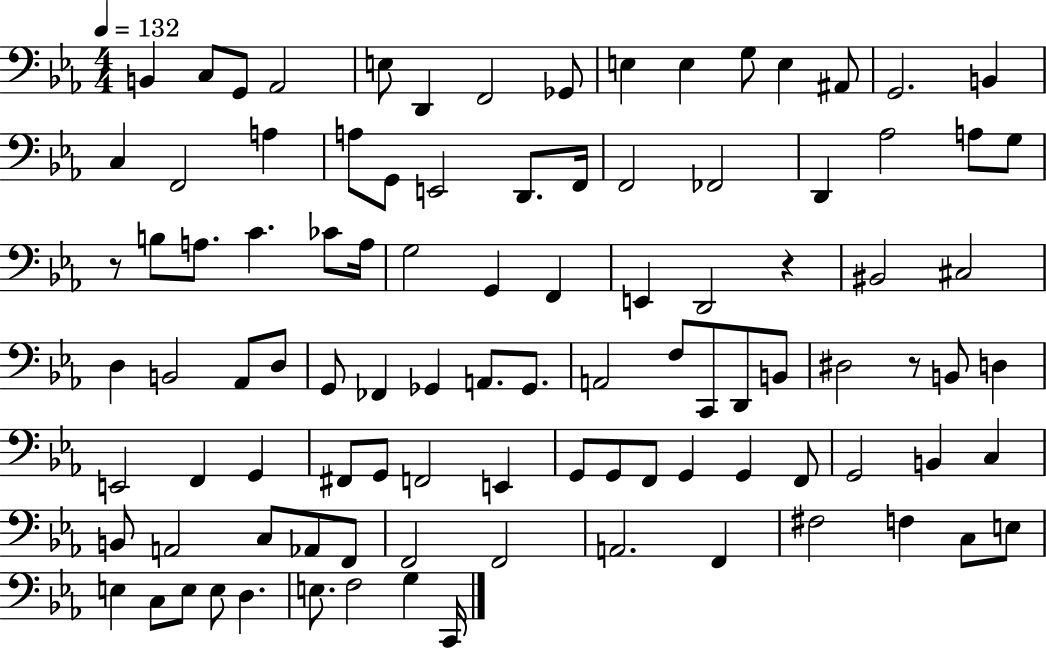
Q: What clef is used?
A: bass